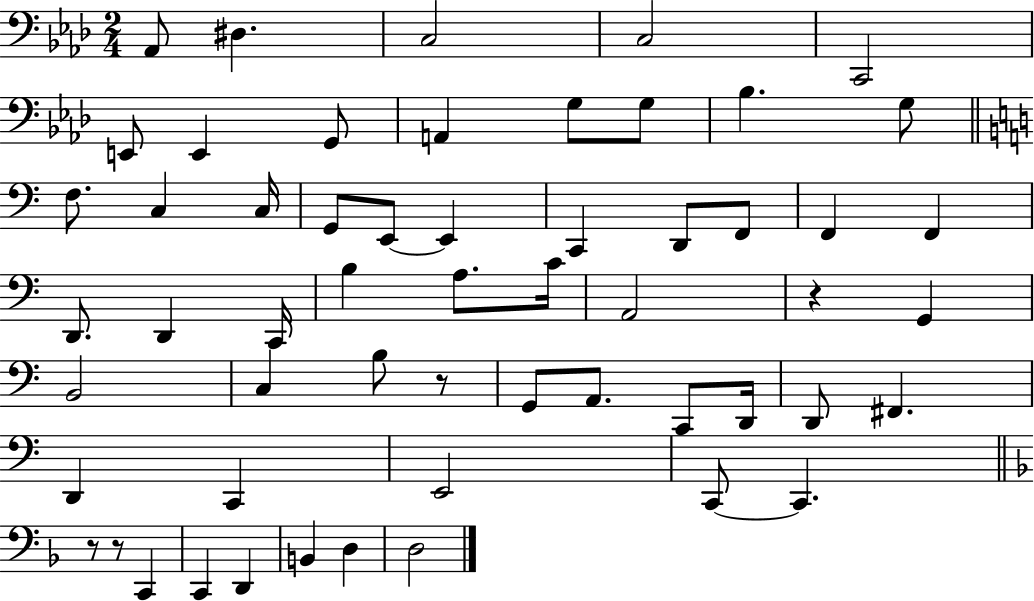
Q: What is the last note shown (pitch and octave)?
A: D3